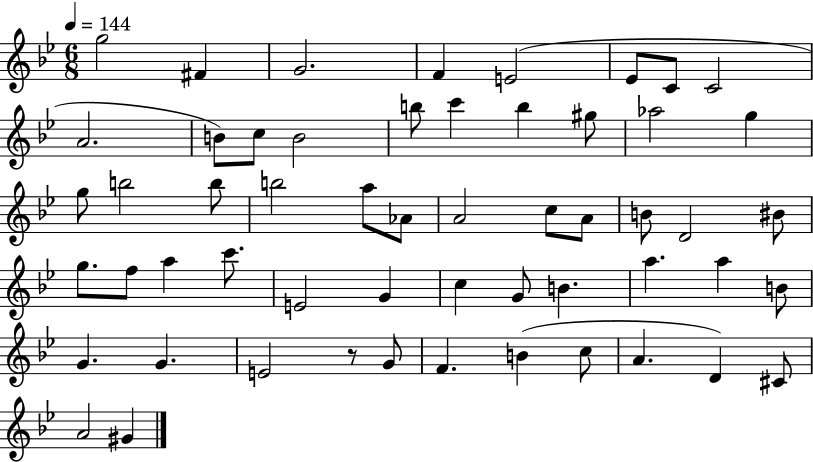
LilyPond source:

{
  \clef treble
  \numericTimeSignature
  \time 6/8
  \key bes \major
  \tempo 4 = 144
  g''2 fis'4 | g'2. | f'4 e'2( | ees'8 c'8 c'2 | \break a'2. | b'8) c''8 b'2 | b''8 c'''4 b''4 gis''8 | aes''2 g''4 | \break g''8 b''2 b''8 | b''2 a''8 aes'8 | a'2 c''8 a'8 | b'8 d'2 bis'8 | \break g''8. f''8 a''4 c'''8. | e'2 g'4 | c''4 g'8 b'4. | a''4. a''4 b'8 | \break g'4. g'4. | e'2 r8 g'8 | f'4. b'4( c''8 | a'4. d'4) cis'8 | \break a'2 gis'4 | \bar "|."
}